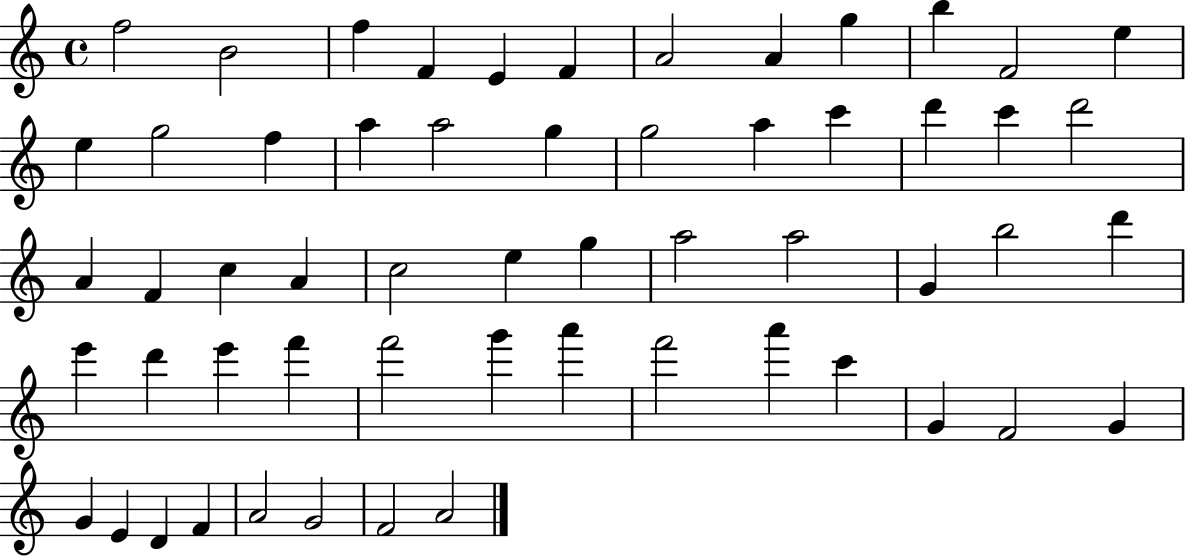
{
  \clef treble
  \time 4/4
  \defaultTimeSignature
  \key c \major
  f''2 b'2 | f''4 f'4 e'4 f'4 | a'2 a'4 g''4 | b''4 f'2 e''4 | \break e''4 g''2 f''4 | a''4 a''2 g''4 | g''2 a''4 c'''4 | d'''4 c'''4 d'''2 | \break a'4 f'4 c''4 a'4 | c''2 e''4 g''4 | a''2 a''2 | g'4 b''2 d'''4 | \break e'''4 d'''4 e'''4 f'''4 | f'''2 g'''4 a'''4 | f'''2 a'''4 c'''4 | g'4 f'2 g'4 | \break g'4 e'4 d'4 f'4 | a'2 g'2 | f'2 a'2 | \bar "|."
}